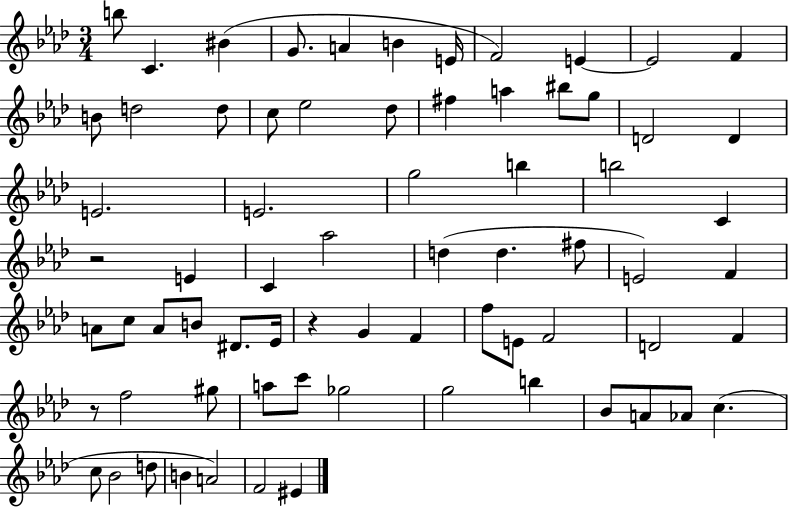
X:1
T:
M:3/4
L:1/8
K:Ab
=b C3 (^B2 | G3/2 =A2 =B2 =E/2 | F4) =E2- | =E4 F2 |
=B =d4 =d | c e4 d | ^f2 =a2 ^b g | =D4 =D2 |
=E6 | =E6 | g4 =b2 | =b4 C2 |
z4 =E2 | C2 a4 | (=d2 =d3 ^f | =E4) F2 |
=A c =A =B ^D3/2 E/2 | z2 G2 F2 | f =E F4 | =D4 F2 |
z f4 ^g | =a c' _g4 | g4 =b2 | B =A _A (c3 |
c B4 =d | =B2 =A4) | F4 ^E2 |]